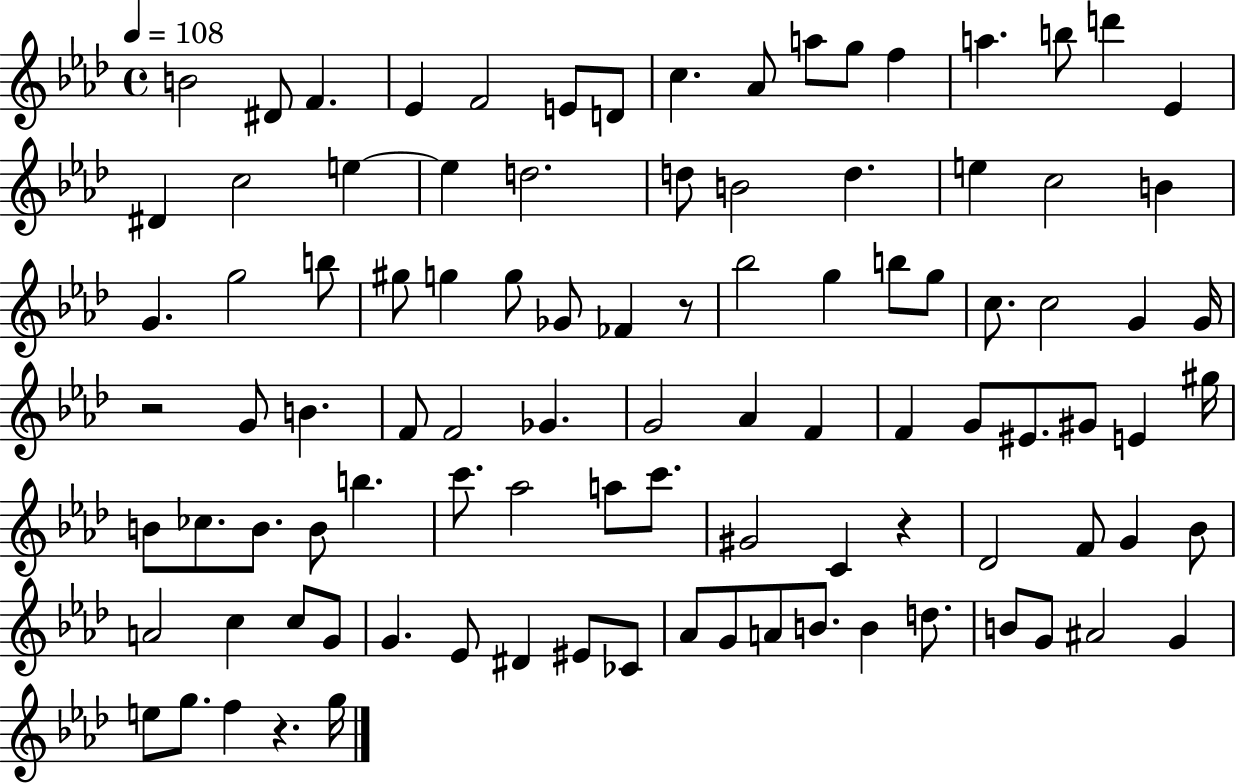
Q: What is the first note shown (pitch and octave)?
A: B4